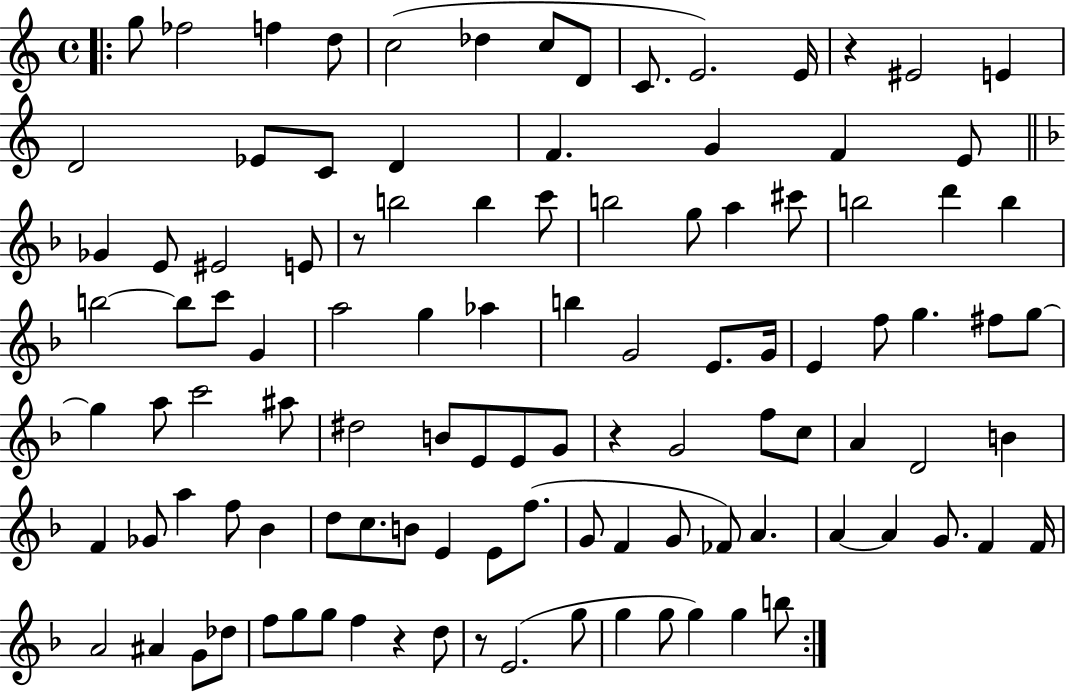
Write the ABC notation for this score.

X:1
T:
M:C
L:1/8
K:C
|: g _f4 =f2 d | (c4 _d2 c =D | C3/2 E6) E/2 | z2 ^E4 =E2 |
D4 _E C D2 | F3 G2 F2 E ||
K:F
_G2 E ^E4 =E | z =b4 =b2 c' | =b4 g a2 ^c' | =b4 d'2 =b2 |
=b4- =b c' G2 | a4 g2 _a2 | =b2 G4 E3/2 G/2 | E2 f g3 ^f g- |
g2 a c'4 ^a | ^d4 =B E E G | z2 G4 f c | A2 D4 =B2 |
F2 _G a2 f B2 | d c3/2 =B E2 E (f3/2 | G F2 G _F) A3 | A2- A2 G3/2 F2 F/2 |
A4 ^A2 G _d | f g g f2 z2 d | z (E6 g | g2 g g2) g2 =b :|